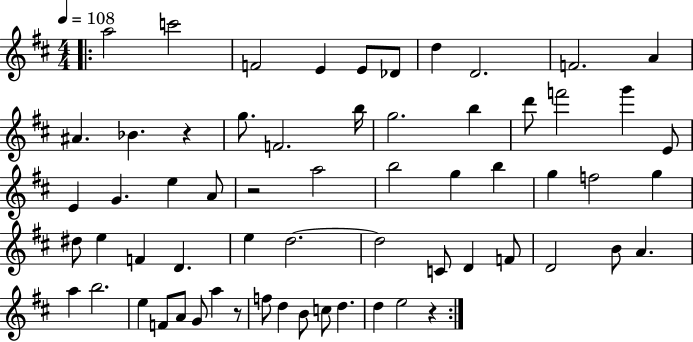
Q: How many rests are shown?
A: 4